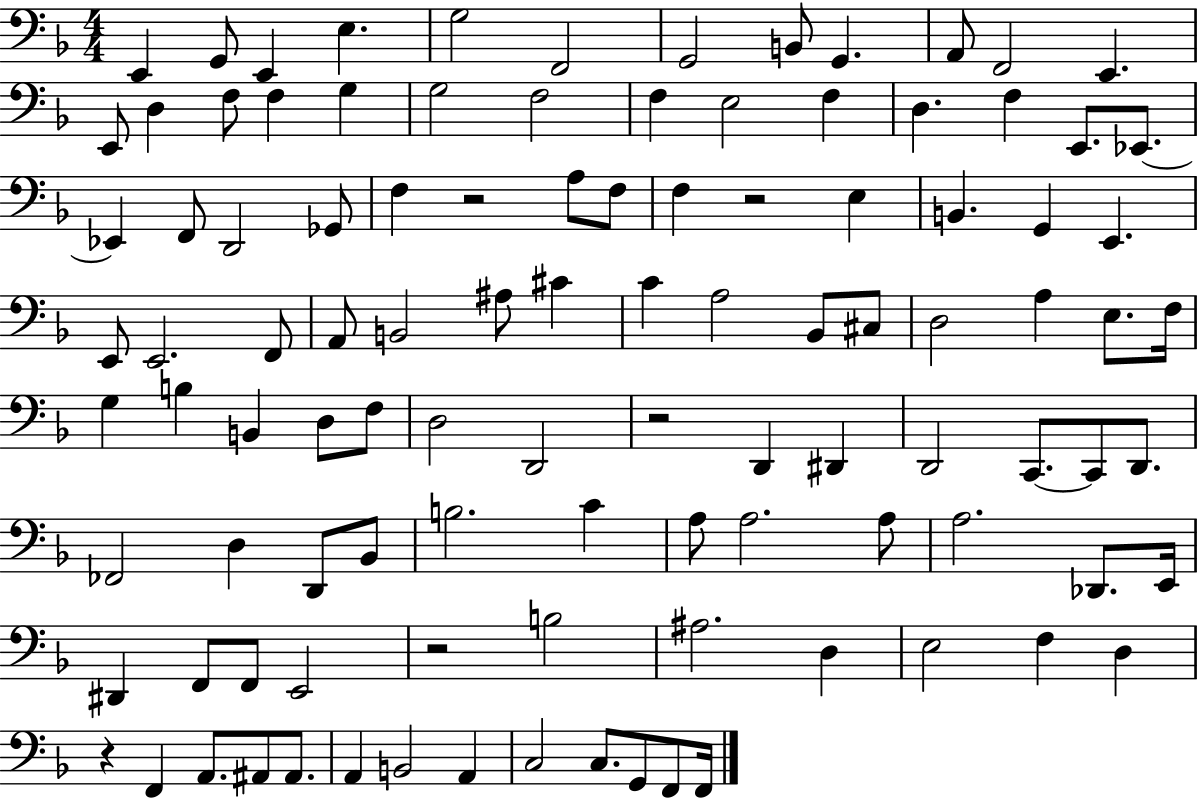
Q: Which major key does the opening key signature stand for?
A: F major